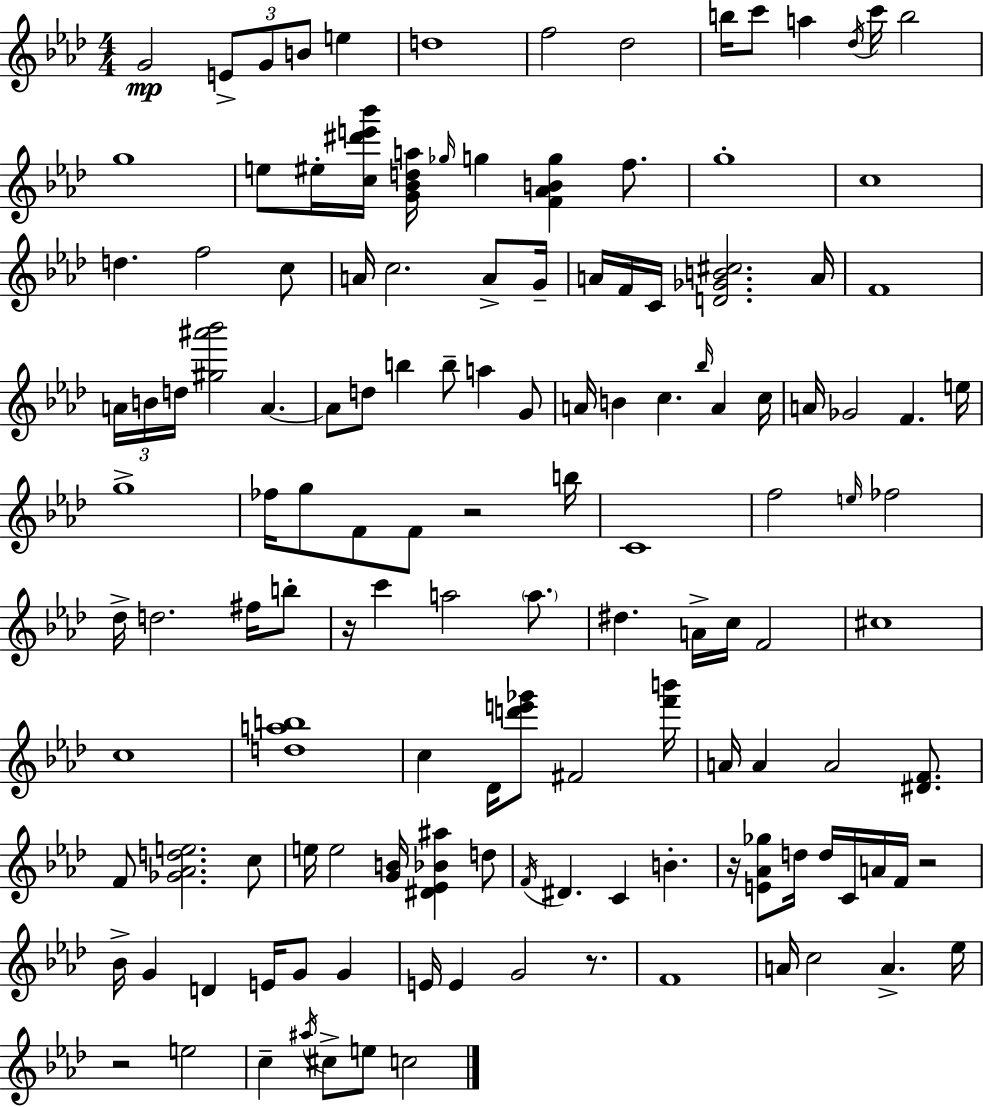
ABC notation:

X:1
T:
M:4/4
L:1/8
K:Ab
!mp!G4 (3!accent!=E G =B =e2 | =d8 | f4 d4 | =b/2 c' =a2 {/d/2} c'/2 =b4 |
g8 | =e .^e/2 [c^d'=e'b']/2 [GB=d=a]/2 {_g/2} =g2 [F_A=B=g]2 f3/2 | .g8 | c8 |
=d3 f4 c | =A/2 c6 !accent!=A !tenuto!G/2 | =A/2 F/2 C/2 [=D_G=B^c]6 =A/2 | F8 |
(3=A/2 =B/2 =d/2 [^g^a'_b']4 =A3- | =A =d =b2 !tenuto!=b =a2 G | =A/2 =B2 c3 {_b/2} =A2 c/2 | =A/2 _G4 F3 =e/2 |
!accent!g8 | _f/2 g =F =F z4 =b/2 | C8 | f4 {=e/2} _f4 |
!accent!d/2 =d6 ^f/2 .=b | z/2 c'2 =a4 =a3/2 | ^d3 !accent!=A/2 c/2 F4 | ^c8 |
c8 | [=d=a=b]8 | c2 D/2 [=d'=e'_g'] ^F4 [=f'=b']/2 | =A/2 =A2 =A4 [^DF]3/2 |
F [_GA=d=e]6 c | =e/2 =e4 [G=B]/2 [^D_E_B^a]2 =d | {/F/2} ^D3 C2 .=B3 | z/2 [=EA_g] =d/2 =d/2 C/2 =A/2 F/2 z4 |
!accent!B/2 G2 =D2 =E/2 G G2 | =E/2 =E2 G4 z3/2 | F8 | =A/2 c4 !accent!=A3 e/2 |
z4 =e4 | !tenuto!c2 {/^a/2} !accent!^c =e =c4 |]